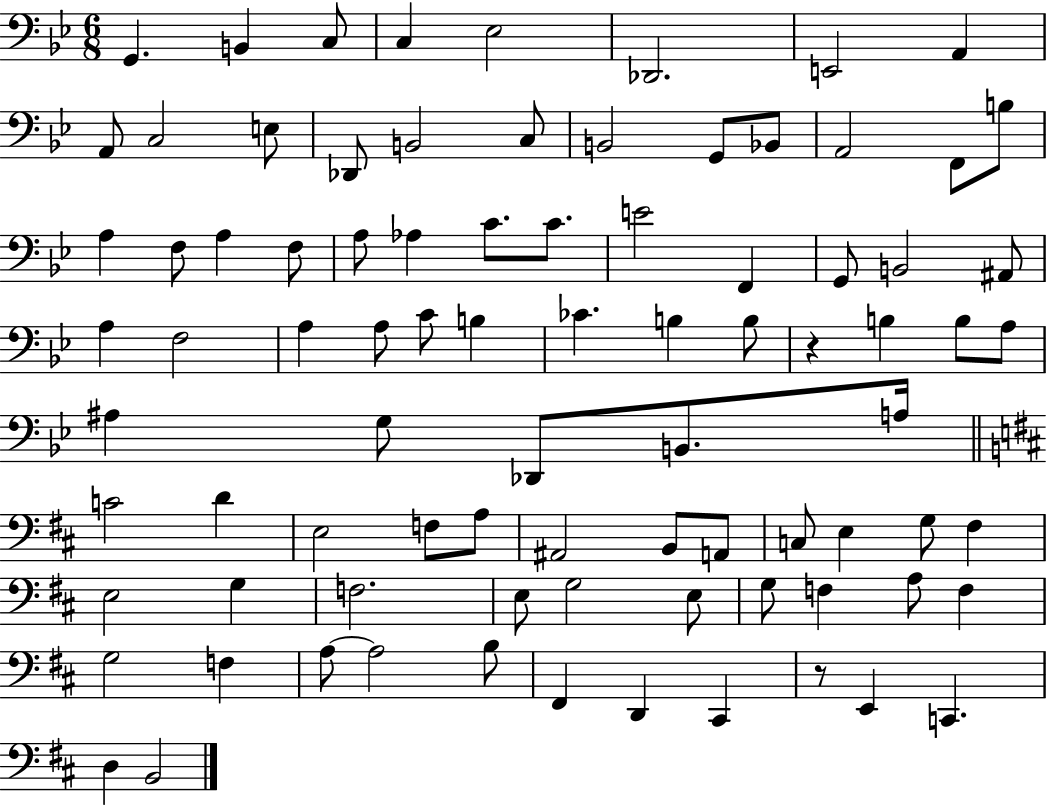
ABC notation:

X:1
T:
M:6/8
L:1/8
K:Bb clef=bass
G,,3 =B,,2 C, | C,2 E,4 | _D,,6 | =E,,4 A,,2 |
A,, C,4 =E, | _D,, =B,,4 C, | =B,,4 G,, _B,, | A,,4 F,, =B, |
A,2 F, A,2 F, | A, _A,2 C3/2 C3/2 | =E4 F,,2 | G,, =B,,4 ^A,, |
A,2 F,4 | A,2 A, C =B,2 | _C3 =B,2 =B, | z2 =B,2 =B, A, |
^A,2 G, _D,, =B,,3/2 =A,/2 ||
K:Bm clef=bass
=C4 D2 | E,4 =F, A, | ^A,,4 B,, =A,, | =C, E,2 G, F,2 |
E,4 G,2 | =F,6 | E, G,4 E, | G, =F,2 A, =F,2 |
G,4 =F,2 | A,- A,4 B, | F,,2 D,,2 C,,2 | z E,,2 =C,,3 |
D,2 B,,4 |]